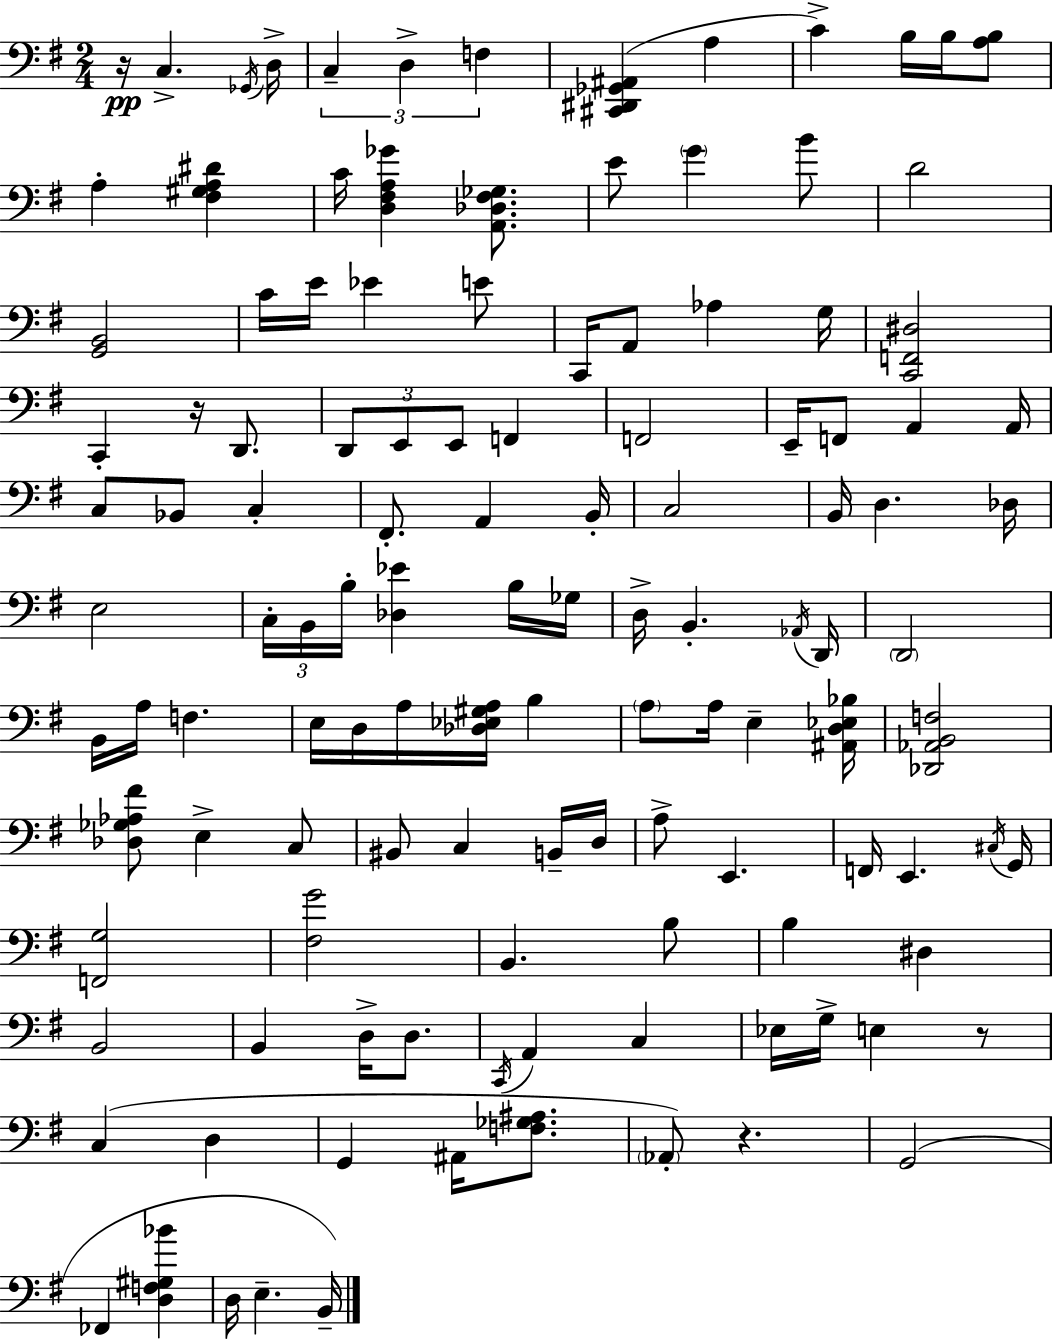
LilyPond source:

{
  \clef bass
  \numericTimeSignature
  \time 2/4
  \key e \minor
  r16\pp c4.-> \acciaccatura { ges,16 } d16-> | \tuplet 3/2 { c4-- d4-> f4 } | <cis, dis, ges, ais,>4( a4 | c'4->) b16 b16 <a b>8 | \break a4-. <fis gis a dis'>4 | c'16 <d fis a ges'>4 <a, des fis ges>8. | e'8 \parenthesize g'4 b'8 | d'2 | \break <g, b,>2 | c'16 e'16 ees'4 e'8 | c,16 a,8 aes4 g16 | <c, f, dis>2 | \break c,4-. r16 d,8. | \tuplet 3/2 { d,8 e,8 e,8 } f,4 | f,2 | e,16-- f,8 a,4 a,16 | \break c8 bes,8 c4-. | fis,8.-. a,4 b,16-. | c2 | b,16 d4. des16 | \break e2 | \tuplet 3/2 { c16-. b,16 b16-. } <des ees'>4 b16 ges16 | d16-> b,4.-. \acciaccatura { aes,16 } d,16 | \parenthesize d,2 | \break b,16 a16 f4. | e16 d16 a16 <des ees gis a>16 b4 | \parenthesize a8 a16 e4-- <ais, d ees bes>16 | <des, aes, b, f>2 | \break <des ges aes fis'>8 e4-> c8 | bis,8 c4 b,16-- d16 | a8-> e,4. | f,16 e,4. \acciaccatura { cis16 } g,16 | \break <f, g>2 | <fis g'>2 | b,4. b8 | b4 dis4 | \break b,2 | b,4 d16-> d8. | \acciaccatura { c,16 } a,4 c4 | ees16 g16-> e4 r8 | \break c4( d4 | g,4 ais,16 <f ges ais>8. | \parenthesize aes,8-.) r4. | g,2( | \break fes,4 <d f gis bes'>4 | d16 e4.-- b,16--) | \bar "|."
}